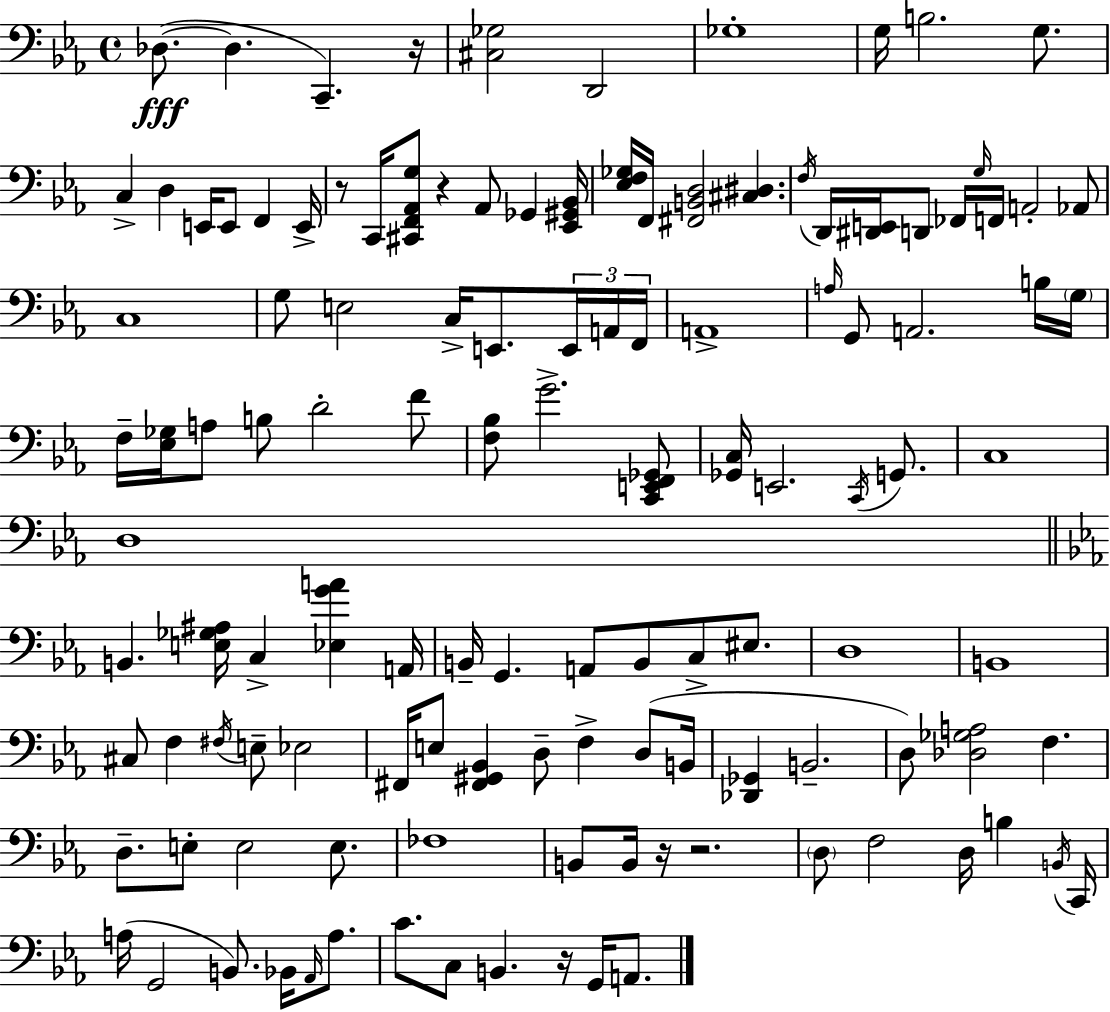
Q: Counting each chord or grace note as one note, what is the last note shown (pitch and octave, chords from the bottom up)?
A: A2